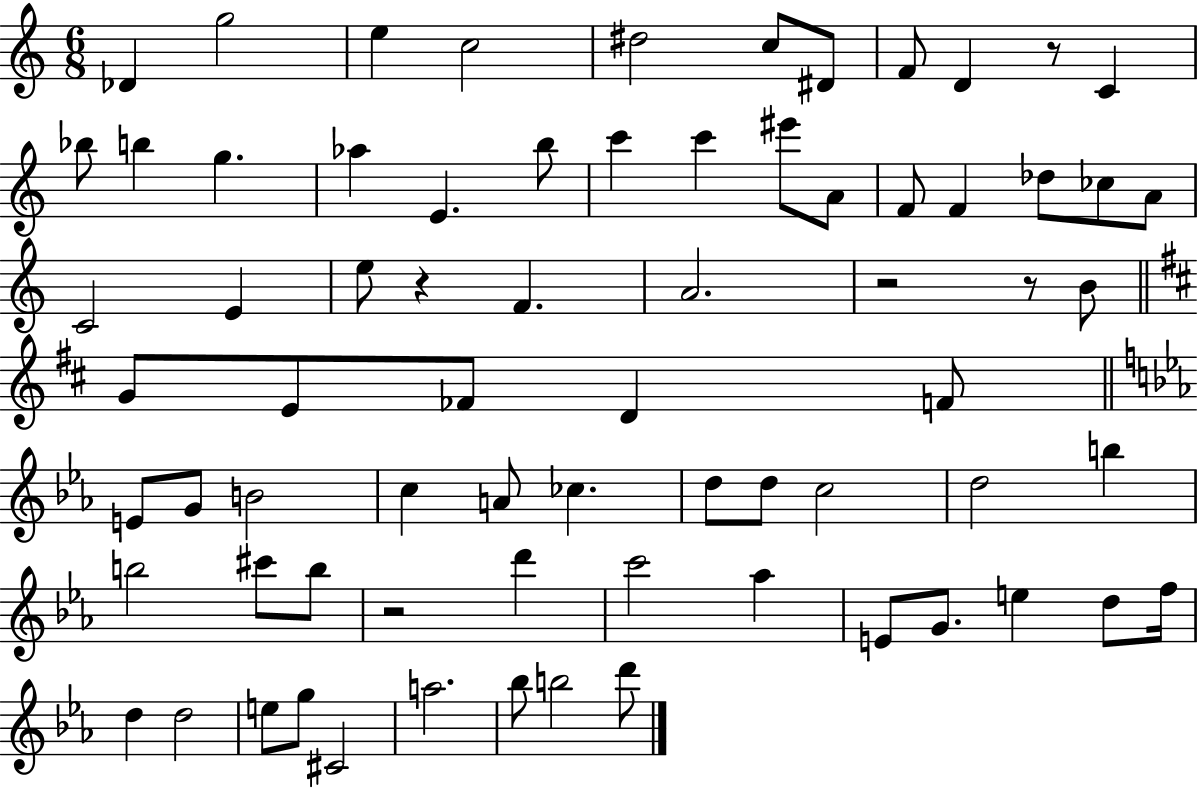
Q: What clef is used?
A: treble